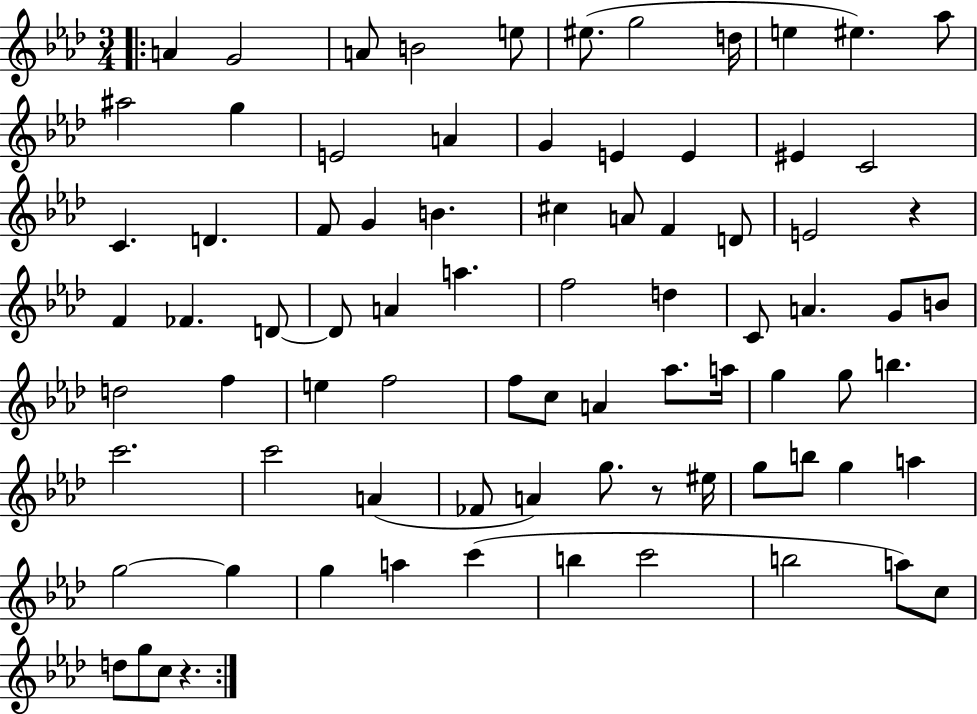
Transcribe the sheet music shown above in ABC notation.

X:1
T:
M:3/4
L:1/8
K:Ab
|: =A2 G4 | =A =B4 =e | (^e3/2 g4 =d/2 | =e2 ^e3) a |
^a4 g2 | =E4 =A2 | G2 =E2 =E2 | ^E2 C4 |
C3 =D3 | F G2 =B3 | ^c2 =A F2 =D | =E4 z2 |
F2 _F3 =D- | =D =A2 =a3 | f4 =d2 | C =A3 G =B |
=d4 f2 | =e2 f4 | f c =A2 _a3/2 =a/2 | g2 g =b3 |
c'6 | c'4 (=A2 | _F =A2) g3/2 z ^e/2 | g =b g2 =a2 |
g4- g2 | g2 =a2 (c'2 | =b2 c'4 | =b4 =a) c |
=d g c z3 :|